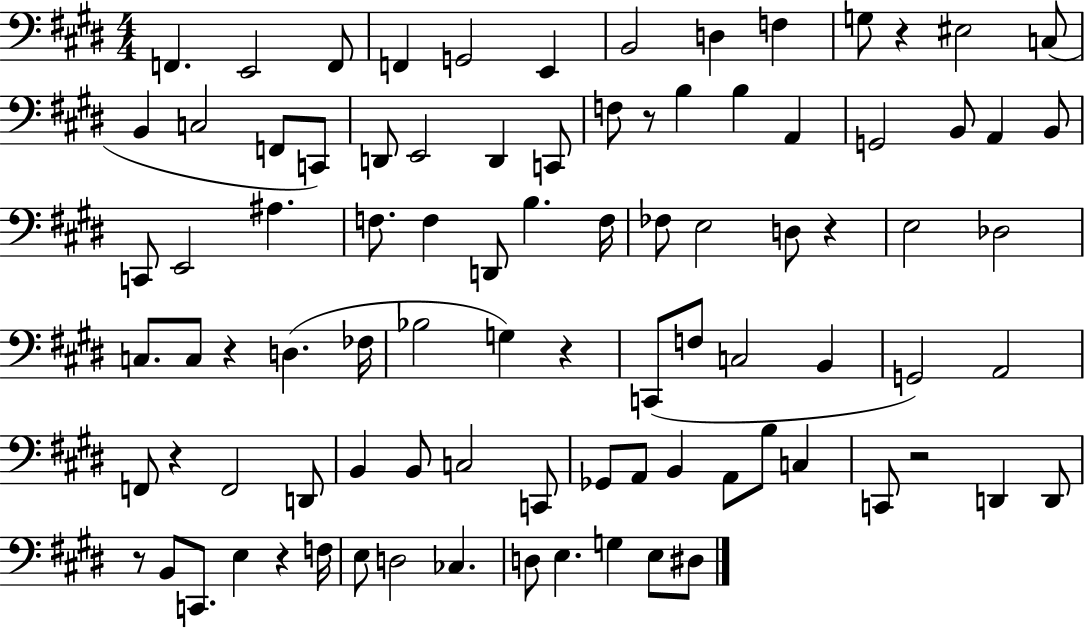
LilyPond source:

{
  \clef bass
  \numericTimeSignature
  \time 4/4
  \key e \major
  f,4. e,2 f,8 | f,4 g,2 e,4 | b,2 d4 f4 | g8 r4 eis2 c8( | \break b,4 c2 f,8 c,8) | d,8 e,2 d,4 c,8 | f8 r8 b4 b4 a,4 | g,2 b,8 a,4 b,8 | \break c,8 e,2 ais4. | f8. f4 d,8 b4. f16 | fes8 e2 d8 r4 | e2 des2 | \break c8. c8 r4 d4.( fes16 | bes2 g4) r4 | c,8( f8 c2 b,4 | g,2) a,2 | \break f,8 r4 f,2 d,8 | b,4 b,8 c2 c,8 | ges,8 a,8 b,4 a,8 b8 c4 | c,8 r2 d,4 d,8 | \break r8 b,8 c,8. e4 r4 f16 | e8 d2 ces4. | d8 e4. g4 e8 dis8 | \bar "|."
}